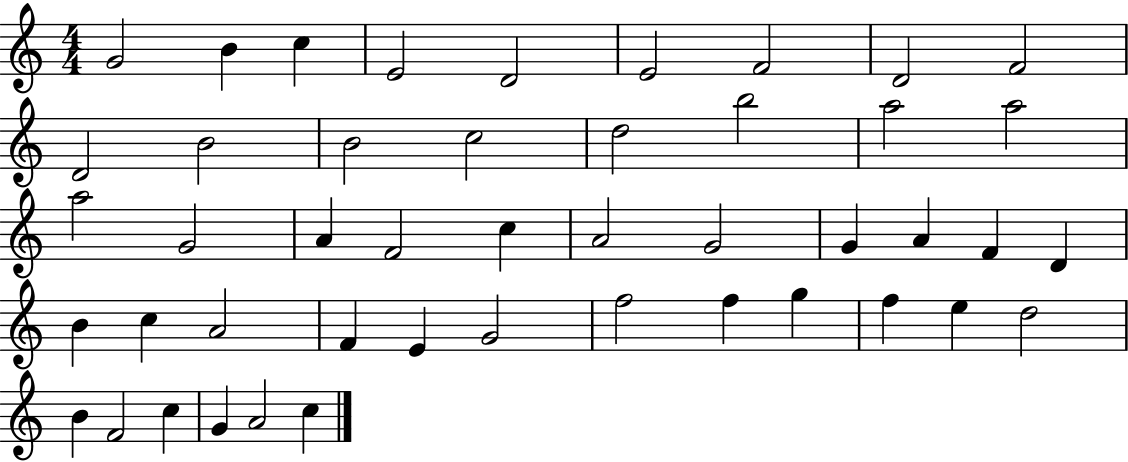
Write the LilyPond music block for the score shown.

{
  \clef treble
  \numericTimeSignature
  \time 4/4
  \key c \major
  g'2 b'4 c''4 | e'2 d'2 | e'2 f'2 | d'2 f'2 | \break d'2 b'2 | b'2 c''2 | d''2 b''2 | a''2 a''2 | \break a''2 g'2 | a'4 f'2 c''4 | a'2 g'2 | g'4 a'4 f'4 d'4 | \break b'4 c''4 a'2 | f'4 e'4 g'2 | f''2 f''4 g''4 | f''4 e''4 d''2 | \break b'4 f'2 c''4 | g'4 a'2 c''4 | \bar "|."
}